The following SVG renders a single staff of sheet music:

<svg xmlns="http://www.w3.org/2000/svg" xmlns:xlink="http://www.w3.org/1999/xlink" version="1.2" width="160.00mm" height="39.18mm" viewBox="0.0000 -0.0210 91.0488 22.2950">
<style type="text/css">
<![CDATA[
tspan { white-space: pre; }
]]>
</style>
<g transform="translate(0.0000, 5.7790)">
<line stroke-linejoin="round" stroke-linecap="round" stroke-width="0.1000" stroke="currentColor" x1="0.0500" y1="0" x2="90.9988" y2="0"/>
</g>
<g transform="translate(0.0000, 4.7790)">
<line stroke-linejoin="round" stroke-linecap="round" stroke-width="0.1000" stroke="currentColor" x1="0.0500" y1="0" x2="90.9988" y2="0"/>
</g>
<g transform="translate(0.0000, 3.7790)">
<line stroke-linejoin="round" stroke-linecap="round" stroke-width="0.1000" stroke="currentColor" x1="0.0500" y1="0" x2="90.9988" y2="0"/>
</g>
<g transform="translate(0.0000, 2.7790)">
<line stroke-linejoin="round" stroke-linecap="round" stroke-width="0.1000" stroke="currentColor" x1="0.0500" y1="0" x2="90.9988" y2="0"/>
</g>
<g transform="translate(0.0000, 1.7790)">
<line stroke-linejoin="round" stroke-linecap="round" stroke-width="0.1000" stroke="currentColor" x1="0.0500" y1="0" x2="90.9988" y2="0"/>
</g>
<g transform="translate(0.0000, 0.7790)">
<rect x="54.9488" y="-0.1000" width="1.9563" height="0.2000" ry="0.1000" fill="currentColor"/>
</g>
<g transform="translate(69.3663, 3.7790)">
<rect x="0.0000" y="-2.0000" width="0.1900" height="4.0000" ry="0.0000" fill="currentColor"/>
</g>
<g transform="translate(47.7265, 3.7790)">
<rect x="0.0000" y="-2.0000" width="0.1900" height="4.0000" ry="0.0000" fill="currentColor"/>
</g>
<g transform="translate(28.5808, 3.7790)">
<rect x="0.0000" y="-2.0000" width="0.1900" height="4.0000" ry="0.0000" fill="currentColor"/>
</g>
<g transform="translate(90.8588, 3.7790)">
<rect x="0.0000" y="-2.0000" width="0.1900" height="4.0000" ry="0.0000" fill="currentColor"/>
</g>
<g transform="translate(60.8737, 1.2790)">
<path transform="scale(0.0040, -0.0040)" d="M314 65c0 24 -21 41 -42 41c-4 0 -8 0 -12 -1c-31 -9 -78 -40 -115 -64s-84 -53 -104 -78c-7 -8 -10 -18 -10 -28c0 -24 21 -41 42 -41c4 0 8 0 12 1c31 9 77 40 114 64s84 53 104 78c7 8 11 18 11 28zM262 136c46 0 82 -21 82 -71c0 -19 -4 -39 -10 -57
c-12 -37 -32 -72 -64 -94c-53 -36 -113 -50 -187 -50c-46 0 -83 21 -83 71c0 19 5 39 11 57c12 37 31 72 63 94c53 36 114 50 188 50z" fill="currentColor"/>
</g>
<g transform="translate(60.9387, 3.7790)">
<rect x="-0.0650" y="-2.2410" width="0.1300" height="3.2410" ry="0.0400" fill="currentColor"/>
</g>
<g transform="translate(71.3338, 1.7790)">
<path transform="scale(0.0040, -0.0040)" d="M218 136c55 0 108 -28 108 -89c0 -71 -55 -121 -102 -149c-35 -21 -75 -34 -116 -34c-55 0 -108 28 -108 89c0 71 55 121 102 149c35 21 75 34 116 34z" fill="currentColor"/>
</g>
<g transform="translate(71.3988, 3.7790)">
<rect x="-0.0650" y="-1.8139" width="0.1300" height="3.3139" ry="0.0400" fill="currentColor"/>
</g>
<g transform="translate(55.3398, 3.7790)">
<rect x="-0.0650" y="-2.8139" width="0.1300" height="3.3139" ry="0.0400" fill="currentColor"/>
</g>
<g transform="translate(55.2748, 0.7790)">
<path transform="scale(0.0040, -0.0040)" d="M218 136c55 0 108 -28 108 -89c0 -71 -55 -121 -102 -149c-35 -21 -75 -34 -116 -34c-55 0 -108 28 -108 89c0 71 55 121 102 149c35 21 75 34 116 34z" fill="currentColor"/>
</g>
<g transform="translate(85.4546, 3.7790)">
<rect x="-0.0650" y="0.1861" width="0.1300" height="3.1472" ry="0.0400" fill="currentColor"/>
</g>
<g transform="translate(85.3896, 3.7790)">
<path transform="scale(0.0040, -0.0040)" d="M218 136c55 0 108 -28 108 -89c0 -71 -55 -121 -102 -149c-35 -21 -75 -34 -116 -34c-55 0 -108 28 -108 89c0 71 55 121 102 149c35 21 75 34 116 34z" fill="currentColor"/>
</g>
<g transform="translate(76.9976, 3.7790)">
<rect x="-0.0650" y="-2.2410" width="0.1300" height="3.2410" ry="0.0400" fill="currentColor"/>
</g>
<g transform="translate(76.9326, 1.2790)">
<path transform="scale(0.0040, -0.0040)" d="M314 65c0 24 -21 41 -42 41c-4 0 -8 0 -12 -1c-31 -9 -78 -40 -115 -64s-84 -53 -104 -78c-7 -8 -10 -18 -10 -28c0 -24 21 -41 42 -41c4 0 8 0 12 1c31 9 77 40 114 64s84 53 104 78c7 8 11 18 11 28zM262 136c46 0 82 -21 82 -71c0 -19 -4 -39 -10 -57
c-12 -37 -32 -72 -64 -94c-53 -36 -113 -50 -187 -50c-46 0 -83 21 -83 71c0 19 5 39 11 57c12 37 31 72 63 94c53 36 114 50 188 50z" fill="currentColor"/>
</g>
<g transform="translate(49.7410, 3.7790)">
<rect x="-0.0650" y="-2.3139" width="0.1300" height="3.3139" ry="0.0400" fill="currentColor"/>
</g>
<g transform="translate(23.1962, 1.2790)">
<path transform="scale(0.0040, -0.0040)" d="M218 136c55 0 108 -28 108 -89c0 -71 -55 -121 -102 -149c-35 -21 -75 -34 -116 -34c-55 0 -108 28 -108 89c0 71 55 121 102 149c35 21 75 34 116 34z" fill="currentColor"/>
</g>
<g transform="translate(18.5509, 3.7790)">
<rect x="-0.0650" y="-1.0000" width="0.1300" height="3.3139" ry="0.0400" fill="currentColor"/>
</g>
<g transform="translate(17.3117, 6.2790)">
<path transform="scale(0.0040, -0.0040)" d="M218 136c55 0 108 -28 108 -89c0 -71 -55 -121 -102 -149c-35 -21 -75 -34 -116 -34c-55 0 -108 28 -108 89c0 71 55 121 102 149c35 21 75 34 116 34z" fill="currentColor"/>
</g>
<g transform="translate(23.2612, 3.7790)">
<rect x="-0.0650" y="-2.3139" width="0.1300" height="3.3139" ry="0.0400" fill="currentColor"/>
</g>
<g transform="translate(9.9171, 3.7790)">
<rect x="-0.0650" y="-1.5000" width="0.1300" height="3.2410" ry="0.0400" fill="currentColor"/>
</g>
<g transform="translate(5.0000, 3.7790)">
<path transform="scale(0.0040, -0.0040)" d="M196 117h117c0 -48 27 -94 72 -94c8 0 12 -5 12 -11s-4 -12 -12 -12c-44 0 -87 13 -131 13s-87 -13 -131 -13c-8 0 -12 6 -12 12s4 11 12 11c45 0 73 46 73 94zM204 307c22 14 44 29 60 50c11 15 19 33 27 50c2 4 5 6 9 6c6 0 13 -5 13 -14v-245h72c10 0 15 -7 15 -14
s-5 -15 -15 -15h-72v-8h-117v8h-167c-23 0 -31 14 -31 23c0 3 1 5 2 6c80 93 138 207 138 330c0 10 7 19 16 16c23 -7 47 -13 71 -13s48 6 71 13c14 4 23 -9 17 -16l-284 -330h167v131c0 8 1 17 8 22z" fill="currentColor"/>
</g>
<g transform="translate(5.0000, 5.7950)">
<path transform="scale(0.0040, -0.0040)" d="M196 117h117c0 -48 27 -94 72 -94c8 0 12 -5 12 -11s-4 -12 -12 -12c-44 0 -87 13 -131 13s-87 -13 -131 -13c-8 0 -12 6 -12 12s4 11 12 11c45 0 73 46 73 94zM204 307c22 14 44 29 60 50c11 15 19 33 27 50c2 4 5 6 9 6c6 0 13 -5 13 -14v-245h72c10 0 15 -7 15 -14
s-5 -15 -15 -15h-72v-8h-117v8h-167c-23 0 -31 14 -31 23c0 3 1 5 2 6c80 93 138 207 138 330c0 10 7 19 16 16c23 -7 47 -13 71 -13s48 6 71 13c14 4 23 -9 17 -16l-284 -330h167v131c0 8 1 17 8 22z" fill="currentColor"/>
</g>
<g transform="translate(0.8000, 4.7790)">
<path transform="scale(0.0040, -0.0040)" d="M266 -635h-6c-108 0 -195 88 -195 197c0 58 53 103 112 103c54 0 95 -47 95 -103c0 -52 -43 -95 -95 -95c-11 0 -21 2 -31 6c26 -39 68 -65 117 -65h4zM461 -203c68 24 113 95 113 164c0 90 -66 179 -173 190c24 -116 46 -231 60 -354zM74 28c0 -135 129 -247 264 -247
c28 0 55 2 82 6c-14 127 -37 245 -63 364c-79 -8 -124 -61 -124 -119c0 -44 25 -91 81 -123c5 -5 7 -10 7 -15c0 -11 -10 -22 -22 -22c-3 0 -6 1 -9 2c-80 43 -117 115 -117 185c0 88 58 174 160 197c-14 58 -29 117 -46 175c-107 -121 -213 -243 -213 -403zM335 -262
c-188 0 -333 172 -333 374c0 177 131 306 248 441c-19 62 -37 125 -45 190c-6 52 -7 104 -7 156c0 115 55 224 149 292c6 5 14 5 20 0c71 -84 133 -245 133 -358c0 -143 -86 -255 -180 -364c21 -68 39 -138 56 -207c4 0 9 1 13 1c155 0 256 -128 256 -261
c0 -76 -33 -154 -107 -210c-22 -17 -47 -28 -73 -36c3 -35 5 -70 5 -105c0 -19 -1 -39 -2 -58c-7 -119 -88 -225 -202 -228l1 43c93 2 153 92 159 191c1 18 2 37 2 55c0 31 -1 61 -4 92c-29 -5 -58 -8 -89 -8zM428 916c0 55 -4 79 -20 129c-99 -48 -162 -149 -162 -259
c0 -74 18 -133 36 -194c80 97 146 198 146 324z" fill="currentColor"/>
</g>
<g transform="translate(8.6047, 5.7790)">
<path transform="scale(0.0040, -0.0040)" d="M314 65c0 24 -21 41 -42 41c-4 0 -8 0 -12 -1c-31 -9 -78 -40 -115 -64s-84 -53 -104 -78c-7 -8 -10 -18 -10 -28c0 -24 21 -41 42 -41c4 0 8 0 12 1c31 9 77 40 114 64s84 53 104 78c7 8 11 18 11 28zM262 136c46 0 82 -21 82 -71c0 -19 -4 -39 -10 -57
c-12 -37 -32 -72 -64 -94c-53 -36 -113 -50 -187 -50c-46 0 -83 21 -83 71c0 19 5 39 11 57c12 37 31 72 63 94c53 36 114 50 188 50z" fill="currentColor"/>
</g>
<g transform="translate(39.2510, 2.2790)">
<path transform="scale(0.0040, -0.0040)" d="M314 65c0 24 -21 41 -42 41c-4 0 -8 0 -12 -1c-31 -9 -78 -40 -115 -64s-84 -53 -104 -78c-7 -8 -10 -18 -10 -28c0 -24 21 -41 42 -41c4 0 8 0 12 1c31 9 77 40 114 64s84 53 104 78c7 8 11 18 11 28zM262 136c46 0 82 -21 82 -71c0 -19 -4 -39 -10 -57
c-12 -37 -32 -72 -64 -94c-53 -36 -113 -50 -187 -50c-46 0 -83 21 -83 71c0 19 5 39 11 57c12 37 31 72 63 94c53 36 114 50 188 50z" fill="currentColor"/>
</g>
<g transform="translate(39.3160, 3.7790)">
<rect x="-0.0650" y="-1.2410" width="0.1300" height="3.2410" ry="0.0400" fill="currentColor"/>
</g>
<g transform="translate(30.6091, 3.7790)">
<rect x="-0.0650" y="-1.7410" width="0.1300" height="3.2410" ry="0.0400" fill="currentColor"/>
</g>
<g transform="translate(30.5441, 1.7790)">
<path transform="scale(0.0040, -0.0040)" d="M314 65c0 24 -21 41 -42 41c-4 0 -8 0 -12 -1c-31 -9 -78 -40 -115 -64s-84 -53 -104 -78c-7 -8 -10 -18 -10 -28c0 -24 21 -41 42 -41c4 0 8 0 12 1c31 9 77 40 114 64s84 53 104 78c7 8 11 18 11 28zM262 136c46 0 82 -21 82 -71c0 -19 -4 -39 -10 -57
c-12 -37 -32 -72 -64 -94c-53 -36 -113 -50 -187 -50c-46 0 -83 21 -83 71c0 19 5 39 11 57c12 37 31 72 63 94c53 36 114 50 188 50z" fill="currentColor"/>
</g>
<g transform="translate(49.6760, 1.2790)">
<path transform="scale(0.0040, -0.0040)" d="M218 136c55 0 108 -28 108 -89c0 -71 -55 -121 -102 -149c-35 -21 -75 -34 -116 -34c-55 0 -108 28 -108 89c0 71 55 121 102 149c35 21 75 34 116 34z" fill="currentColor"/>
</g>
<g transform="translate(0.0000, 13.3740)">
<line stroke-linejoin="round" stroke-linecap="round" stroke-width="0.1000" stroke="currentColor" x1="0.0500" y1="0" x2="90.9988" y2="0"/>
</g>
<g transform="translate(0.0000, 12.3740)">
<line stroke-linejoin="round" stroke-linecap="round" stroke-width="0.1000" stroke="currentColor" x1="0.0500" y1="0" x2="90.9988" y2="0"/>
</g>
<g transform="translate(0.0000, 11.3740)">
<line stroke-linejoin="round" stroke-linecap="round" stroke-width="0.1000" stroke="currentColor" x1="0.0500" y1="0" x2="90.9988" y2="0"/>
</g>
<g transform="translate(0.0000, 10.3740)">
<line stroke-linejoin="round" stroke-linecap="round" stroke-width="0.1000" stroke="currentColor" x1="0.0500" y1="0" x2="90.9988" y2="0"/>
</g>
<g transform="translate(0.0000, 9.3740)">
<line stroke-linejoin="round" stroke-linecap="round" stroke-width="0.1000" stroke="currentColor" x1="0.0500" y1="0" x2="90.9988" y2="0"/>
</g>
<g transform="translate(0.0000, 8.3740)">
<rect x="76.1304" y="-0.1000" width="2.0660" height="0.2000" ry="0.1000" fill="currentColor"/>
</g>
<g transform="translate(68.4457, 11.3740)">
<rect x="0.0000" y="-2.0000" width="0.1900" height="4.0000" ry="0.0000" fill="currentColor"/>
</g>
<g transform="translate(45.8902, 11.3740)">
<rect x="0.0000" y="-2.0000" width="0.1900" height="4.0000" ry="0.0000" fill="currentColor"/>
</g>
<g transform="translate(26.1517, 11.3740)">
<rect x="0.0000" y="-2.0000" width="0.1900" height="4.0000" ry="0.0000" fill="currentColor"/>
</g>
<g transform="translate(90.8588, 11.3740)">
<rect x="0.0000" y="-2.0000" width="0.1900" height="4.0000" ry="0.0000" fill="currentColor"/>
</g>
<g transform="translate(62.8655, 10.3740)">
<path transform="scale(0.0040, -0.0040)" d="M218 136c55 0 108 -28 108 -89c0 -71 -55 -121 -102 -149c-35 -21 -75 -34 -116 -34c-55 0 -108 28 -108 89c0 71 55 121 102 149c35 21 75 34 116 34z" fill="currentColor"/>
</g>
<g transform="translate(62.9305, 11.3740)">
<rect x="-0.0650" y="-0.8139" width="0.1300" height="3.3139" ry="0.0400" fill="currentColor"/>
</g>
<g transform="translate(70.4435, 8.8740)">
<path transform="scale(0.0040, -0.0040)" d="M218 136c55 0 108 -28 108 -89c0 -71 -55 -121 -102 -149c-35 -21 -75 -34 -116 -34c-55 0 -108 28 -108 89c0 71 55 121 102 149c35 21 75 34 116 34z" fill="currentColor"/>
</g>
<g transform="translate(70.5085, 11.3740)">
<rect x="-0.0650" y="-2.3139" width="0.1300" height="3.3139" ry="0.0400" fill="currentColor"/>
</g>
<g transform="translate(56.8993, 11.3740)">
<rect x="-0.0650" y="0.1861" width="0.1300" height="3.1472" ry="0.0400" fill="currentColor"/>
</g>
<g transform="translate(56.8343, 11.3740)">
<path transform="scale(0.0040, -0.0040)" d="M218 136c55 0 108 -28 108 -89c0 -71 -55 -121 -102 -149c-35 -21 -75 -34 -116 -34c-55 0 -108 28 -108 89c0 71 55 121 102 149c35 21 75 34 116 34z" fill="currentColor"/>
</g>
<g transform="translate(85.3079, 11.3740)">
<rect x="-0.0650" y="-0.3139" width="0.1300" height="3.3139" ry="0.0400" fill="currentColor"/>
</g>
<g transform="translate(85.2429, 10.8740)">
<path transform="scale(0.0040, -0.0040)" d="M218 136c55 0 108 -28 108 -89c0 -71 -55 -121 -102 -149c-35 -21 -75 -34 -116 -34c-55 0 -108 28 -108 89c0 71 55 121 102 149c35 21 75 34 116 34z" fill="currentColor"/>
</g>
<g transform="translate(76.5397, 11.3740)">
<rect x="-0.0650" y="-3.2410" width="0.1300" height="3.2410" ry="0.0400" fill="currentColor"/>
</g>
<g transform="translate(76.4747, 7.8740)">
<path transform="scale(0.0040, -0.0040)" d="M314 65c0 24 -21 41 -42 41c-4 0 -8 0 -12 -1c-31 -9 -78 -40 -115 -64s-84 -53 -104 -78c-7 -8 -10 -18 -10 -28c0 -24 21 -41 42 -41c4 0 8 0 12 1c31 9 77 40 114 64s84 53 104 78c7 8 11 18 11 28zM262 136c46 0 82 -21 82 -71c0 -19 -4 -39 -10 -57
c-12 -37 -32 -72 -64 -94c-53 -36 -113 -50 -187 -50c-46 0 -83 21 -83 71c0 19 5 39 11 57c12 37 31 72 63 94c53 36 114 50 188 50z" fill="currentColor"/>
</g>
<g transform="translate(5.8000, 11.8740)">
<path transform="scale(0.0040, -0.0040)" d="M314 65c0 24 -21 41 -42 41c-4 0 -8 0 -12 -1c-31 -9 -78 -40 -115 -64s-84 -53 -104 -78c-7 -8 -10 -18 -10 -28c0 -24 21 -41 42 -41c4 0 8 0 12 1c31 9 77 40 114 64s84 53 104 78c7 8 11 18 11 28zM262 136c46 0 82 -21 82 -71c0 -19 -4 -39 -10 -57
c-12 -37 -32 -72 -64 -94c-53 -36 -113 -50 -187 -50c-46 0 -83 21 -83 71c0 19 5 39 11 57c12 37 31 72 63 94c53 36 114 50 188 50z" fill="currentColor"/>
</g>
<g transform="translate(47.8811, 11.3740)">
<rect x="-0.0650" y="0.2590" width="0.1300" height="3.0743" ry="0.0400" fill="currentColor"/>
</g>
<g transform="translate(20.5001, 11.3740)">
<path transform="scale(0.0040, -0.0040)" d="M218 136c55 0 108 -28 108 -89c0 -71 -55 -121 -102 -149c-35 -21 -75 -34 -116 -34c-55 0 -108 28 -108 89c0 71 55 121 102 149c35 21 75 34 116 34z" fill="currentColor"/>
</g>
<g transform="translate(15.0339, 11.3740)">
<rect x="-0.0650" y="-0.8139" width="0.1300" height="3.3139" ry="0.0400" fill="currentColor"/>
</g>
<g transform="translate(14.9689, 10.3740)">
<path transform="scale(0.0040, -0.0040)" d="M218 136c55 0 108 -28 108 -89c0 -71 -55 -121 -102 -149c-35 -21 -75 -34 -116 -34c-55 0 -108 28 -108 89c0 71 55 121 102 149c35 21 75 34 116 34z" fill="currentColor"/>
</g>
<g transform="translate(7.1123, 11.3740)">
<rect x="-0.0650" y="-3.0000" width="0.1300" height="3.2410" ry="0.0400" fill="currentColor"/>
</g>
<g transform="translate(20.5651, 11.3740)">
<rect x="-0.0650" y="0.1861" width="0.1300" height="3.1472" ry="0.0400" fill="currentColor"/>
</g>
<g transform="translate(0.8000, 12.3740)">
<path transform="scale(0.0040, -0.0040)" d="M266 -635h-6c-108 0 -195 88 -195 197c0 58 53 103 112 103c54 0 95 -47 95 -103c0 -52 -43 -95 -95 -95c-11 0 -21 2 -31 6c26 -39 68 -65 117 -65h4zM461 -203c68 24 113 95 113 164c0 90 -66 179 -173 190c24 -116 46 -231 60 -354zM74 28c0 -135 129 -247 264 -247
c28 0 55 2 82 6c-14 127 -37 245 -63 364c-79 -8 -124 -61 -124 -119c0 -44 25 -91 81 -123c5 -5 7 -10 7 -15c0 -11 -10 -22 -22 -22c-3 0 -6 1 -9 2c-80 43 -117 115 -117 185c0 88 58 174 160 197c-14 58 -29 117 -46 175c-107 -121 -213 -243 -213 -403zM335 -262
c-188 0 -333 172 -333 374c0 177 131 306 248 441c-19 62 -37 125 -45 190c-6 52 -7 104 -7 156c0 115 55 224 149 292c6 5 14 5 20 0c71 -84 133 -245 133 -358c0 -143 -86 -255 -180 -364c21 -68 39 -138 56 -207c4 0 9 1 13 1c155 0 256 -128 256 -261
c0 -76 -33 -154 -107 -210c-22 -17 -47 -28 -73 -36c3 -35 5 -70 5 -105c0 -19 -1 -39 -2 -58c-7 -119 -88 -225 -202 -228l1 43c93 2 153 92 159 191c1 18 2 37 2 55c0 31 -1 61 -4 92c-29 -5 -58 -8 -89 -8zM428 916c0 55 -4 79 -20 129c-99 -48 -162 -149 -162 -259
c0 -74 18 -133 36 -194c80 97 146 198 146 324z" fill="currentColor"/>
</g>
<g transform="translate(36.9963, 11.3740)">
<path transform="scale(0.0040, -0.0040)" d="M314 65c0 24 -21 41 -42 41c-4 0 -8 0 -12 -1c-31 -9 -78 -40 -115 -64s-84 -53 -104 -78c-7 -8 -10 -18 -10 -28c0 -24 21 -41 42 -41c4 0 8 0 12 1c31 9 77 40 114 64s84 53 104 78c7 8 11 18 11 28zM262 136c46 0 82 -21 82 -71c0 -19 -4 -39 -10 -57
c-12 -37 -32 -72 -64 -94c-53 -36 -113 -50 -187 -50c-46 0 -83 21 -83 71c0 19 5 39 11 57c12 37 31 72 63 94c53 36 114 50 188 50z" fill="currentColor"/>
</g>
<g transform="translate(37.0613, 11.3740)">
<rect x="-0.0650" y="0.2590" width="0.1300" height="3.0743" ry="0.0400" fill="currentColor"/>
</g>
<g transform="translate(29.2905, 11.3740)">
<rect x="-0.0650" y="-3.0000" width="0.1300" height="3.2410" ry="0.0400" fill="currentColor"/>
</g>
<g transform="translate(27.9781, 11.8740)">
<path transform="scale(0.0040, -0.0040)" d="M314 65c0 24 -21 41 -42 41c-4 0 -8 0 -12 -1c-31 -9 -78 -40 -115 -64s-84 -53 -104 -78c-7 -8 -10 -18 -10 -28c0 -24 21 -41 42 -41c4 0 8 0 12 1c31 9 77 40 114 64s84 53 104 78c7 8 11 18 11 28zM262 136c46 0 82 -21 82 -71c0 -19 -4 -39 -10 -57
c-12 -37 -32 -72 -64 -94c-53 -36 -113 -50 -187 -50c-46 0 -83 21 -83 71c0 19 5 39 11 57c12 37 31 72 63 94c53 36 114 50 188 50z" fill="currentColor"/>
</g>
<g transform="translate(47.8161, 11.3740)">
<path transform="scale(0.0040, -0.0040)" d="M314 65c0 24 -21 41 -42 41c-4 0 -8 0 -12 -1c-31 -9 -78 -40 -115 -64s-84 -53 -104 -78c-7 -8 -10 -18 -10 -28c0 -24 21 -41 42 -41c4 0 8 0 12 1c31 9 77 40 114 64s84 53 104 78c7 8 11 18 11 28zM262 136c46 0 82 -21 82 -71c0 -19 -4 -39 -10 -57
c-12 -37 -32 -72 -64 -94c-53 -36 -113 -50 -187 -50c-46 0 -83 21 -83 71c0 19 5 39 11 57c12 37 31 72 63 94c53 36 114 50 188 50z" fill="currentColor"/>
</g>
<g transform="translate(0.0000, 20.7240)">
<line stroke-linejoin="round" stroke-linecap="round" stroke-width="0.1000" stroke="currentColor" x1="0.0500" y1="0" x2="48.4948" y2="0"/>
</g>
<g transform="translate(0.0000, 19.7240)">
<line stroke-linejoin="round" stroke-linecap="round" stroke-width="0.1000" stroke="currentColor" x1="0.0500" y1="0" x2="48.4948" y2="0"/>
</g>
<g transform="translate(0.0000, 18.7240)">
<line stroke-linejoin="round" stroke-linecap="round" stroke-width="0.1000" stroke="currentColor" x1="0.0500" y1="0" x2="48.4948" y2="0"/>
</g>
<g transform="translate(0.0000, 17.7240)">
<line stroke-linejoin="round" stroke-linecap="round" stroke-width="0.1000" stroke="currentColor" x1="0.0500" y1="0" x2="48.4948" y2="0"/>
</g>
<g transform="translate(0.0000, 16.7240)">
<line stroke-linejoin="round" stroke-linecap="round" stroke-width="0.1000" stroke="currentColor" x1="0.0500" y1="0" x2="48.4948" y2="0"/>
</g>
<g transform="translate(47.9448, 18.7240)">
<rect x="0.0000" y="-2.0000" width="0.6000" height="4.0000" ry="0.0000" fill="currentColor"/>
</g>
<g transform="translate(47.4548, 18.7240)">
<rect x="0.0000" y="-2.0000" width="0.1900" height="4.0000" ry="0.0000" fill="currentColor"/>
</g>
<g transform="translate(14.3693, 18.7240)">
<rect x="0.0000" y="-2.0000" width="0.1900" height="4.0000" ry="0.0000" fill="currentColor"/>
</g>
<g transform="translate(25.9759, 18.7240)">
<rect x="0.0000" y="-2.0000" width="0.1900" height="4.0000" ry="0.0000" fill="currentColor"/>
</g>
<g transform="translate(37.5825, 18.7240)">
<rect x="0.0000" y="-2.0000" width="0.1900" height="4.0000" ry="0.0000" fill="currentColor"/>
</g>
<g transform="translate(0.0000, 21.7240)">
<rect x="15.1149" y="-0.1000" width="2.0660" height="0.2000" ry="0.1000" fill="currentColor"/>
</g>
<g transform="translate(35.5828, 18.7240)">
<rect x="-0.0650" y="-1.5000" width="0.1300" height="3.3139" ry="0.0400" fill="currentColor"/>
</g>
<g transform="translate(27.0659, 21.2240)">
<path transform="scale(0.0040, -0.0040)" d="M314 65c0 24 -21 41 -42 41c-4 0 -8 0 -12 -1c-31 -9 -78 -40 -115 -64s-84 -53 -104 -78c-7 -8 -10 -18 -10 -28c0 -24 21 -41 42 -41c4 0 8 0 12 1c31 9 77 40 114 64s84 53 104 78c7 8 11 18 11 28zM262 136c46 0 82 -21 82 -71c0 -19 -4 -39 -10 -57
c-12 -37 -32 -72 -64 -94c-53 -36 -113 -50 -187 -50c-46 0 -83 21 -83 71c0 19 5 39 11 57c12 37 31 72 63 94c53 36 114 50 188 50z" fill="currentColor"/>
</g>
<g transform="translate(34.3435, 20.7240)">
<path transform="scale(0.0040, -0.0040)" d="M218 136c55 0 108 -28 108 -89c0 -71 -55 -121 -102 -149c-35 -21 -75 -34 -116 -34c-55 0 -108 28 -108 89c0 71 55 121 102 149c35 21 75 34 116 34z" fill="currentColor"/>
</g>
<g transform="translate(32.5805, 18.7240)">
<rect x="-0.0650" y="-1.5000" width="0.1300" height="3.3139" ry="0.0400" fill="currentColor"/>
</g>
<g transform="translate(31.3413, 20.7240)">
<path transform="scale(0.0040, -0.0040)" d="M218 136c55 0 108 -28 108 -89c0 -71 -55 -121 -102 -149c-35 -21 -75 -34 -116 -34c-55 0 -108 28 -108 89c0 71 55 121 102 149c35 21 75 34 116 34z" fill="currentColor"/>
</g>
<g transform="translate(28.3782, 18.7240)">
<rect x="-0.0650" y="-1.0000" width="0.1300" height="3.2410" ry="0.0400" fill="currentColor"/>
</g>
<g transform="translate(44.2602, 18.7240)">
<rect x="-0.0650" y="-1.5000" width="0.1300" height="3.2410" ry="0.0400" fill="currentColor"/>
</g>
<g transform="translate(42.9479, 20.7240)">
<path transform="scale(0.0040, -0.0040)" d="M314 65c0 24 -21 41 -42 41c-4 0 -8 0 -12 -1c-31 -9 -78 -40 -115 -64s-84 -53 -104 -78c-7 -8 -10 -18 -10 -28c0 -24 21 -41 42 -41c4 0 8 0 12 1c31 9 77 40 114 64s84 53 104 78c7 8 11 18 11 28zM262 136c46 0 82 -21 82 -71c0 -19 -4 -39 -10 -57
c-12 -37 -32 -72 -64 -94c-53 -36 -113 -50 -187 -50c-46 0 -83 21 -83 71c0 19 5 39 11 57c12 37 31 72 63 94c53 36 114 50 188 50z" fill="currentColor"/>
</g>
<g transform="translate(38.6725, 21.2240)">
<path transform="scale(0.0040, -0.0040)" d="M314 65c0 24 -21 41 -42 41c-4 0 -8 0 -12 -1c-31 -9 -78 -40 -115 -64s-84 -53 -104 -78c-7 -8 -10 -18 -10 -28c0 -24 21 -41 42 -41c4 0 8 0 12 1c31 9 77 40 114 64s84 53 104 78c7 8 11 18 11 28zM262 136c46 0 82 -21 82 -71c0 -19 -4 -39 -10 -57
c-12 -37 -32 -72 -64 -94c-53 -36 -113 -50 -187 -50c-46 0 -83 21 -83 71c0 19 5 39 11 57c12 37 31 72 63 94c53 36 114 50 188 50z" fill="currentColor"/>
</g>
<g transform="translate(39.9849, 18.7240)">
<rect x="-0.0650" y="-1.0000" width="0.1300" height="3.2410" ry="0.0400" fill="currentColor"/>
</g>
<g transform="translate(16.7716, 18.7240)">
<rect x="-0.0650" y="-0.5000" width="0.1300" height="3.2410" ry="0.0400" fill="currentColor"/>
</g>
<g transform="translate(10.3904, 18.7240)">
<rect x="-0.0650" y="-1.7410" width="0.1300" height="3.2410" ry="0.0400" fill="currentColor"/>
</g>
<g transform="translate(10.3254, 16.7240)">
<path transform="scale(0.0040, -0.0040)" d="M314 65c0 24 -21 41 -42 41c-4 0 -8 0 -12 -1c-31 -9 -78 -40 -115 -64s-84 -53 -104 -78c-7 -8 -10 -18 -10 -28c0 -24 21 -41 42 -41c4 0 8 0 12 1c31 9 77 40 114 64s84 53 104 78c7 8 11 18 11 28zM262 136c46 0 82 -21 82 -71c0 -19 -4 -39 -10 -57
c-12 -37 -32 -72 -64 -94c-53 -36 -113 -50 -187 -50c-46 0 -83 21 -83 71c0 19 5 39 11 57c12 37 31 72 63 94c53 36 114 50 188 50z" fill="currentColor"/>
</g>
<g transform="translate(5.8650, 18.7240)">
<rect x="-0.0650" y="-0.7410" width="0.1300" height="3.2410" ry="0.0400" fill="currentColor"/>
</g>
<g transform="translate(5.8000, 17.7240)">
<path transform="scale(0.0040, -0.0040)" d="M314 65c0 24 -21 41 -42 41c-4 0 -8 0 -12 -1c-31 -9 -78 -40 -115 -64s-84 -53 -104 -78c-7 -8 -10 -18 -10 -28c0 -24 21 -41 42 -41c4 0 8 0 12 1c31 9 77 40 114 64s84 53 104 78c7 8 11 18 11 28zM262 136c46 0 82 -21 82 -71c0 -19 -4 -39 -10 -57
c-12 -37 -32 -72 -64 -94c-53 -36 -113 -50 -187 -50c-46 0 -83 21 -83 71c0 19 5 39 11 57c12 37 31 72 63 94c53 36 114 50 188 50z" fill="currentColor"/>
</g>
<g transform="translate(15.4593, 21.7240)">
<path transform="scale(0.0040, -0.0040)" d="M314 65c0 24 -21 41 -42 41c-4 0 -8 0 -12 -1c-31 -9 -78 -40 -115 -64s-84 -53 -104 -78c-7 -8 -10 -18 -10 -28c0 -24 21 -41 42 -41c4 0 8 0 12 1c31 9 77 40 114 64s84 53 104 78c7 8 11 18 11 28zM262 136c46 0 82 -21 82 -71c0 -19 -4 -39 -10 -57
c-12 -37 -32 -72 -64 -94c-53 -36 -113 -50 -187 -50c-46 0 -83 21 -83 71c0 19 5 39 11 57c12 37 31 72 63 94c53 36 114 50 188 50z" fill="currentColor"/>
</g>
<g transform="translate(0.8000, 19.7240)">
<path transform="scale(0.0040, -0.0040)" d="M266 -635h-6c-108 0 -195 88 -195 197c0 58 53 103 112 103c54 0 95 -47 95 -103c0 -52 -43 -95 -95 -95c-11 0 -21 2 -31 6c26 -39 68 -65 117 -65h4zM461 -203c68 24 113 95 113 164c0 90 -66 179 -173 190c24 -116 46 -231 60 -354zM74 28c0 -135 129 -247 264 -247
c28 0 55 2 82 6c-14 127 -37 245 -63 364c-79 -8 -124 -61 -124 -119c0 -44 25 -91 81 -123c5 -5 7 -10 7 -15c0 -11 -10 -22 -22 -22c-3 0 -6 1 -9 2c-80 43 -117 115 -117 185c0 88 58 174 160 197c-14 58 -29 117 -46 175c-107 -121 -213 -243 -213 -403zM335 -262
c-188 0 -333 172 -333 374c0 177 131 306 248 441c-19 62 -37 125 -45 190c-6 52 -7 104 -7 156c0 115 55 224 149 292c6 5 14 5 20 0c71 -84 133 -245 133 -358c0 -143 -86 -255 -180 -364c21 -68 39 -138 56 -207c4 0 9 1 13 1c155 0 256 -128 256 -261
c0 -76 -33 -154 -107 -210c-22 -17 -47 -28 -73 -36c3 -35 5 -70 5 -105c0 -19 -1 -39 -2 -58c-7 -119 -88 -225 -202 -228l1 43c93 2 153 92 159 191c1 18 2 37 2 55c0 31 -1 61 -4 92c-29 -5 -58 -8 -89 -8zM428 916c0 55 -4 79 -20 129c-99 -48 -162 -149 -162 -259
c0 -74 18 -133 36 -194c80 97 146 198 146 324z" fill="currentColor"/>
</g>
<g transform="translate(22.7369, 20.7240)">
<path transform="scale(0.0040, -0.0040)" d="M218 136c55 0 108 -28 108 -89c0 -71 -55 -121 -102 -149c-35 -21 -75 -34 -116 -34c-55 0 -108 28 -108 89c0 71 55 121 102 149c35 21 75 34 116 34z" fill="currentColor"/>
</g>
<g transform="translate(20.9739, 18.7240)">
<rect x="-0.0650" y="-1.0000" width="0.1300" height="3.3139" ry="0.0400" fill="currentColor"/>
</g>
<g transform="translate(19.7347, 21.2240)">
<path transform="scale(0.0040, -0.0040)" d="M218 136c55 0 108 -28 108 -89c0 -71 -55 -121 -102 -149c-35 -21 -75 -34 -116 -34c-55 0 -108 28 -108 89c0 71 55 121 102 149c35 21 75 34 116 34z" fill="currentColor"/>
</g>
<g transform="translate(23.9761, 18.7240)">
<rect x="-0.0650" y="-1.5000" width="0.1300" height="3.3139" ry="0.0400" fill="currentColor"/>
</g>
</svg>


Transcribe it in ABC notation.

X:1
T:
M:4/4
L:1/8
K:C
E4 D2 g2 | f4 e4 | g2 a2 g4 | f2 g4 B2 |
A4 d2 B2 | A4 B4 | B4 B2 d2 | g2 b4 c2 |
d4 f4 | C4 D2 E2 | D4 E2 E2 | D4 E4 |]